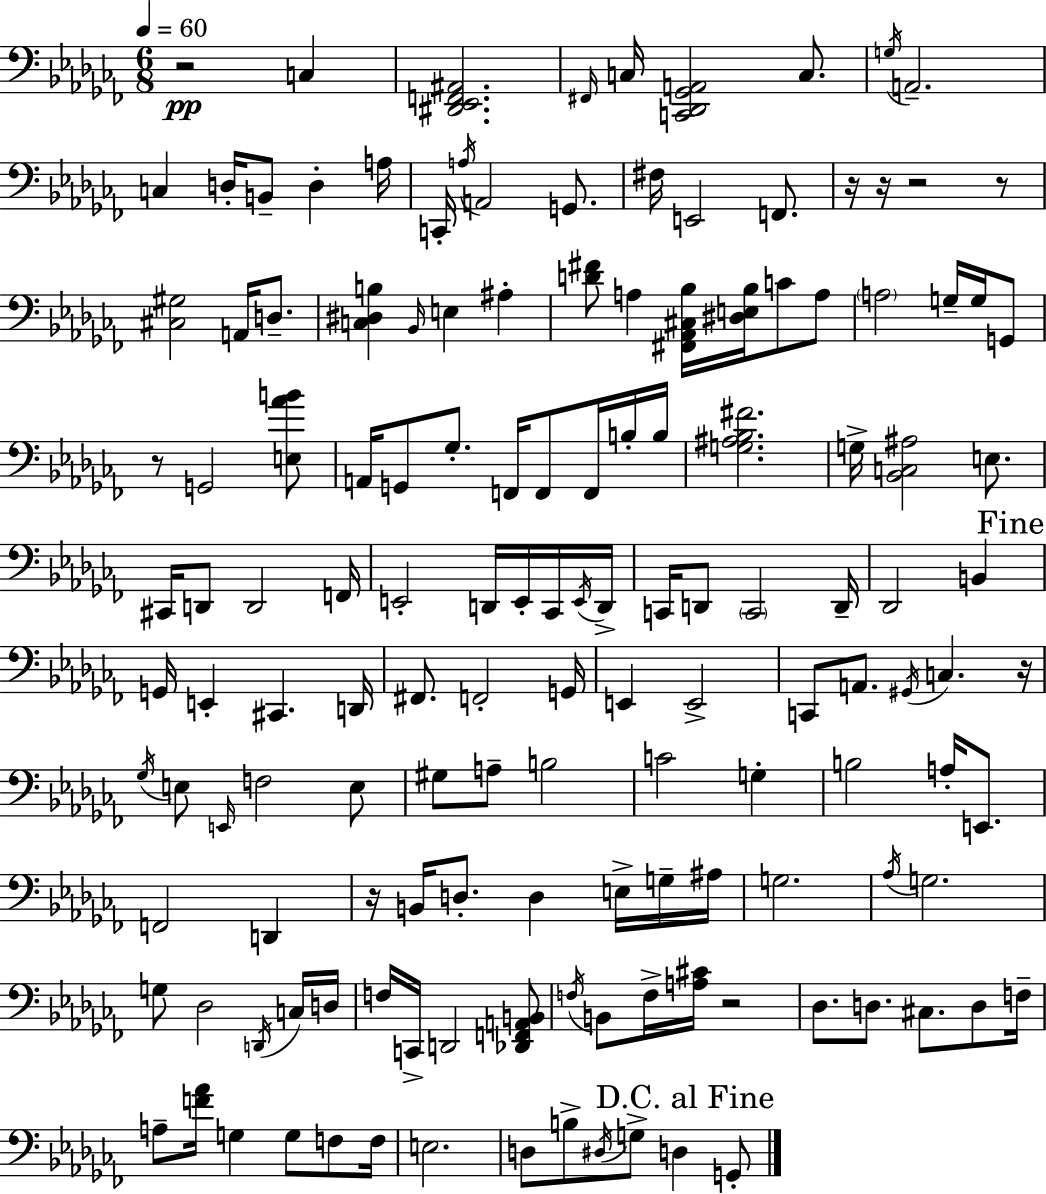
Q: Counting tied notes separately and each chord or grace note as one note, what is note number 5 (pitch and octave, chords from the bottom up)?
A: [C2,Db2,Gb2,A2]